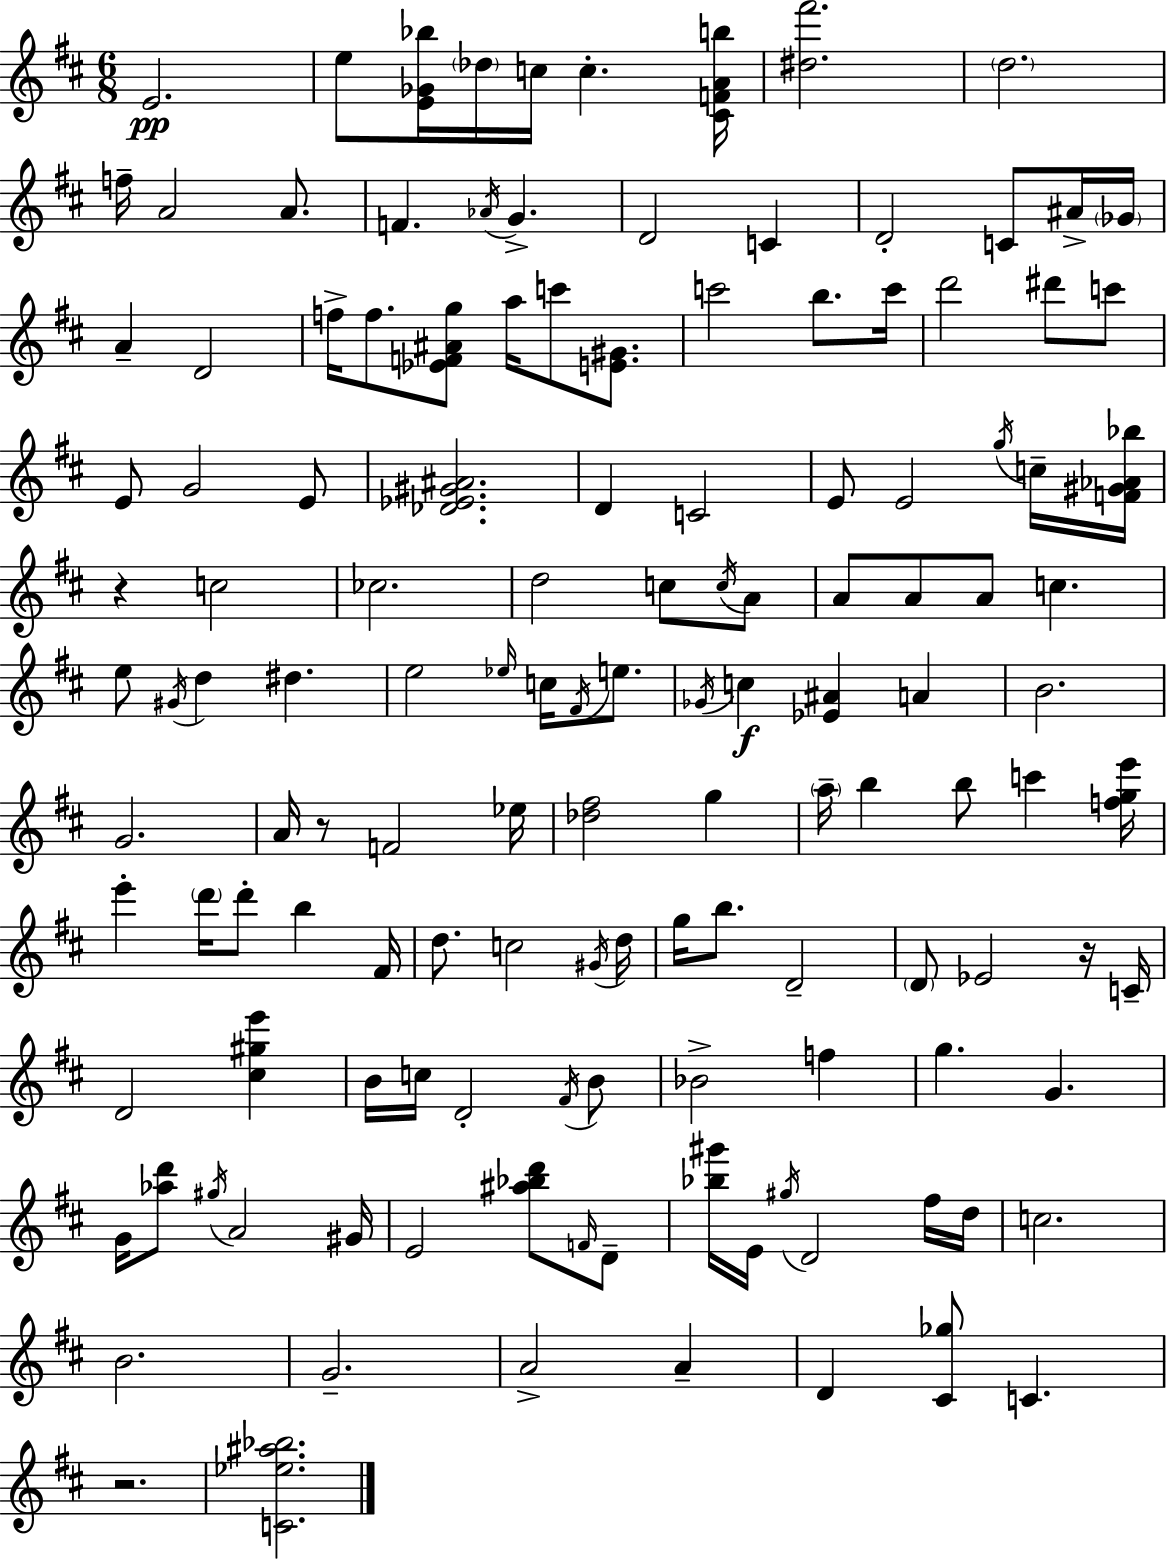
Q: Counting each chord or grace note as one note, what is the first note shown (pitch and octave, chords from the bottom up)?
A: E4